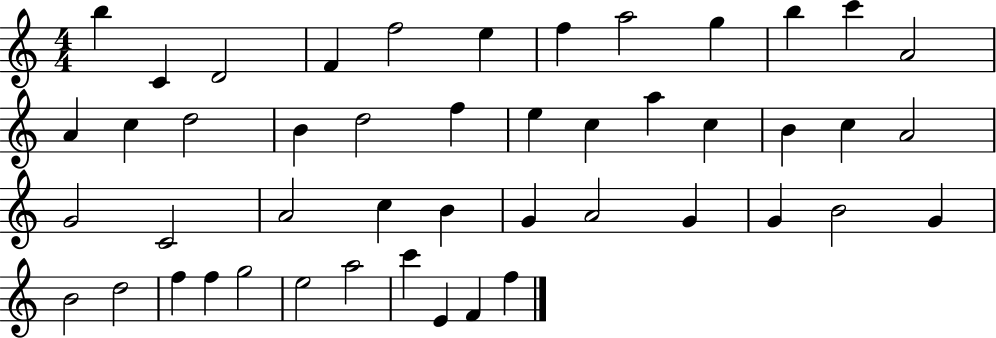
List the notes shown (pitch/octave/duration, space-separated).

B5/q C4/q D4/h F4/q F5/h E5/q F5/q A5/h G5/q B5/q C6/q A4/h A4/q C5/q D5/h B4/q D5/h F5/q E5/q C5/q A5/q C5/q B4/q C5/q A4/h G4/h C4/h A4/h C5/q B4/q G4/q A4/h G4/q G4/q B4/h G4/q B4/h D5/h F5/q F5/q G5/h E5/h A5/h C6/q E4/q F4/q F5/q